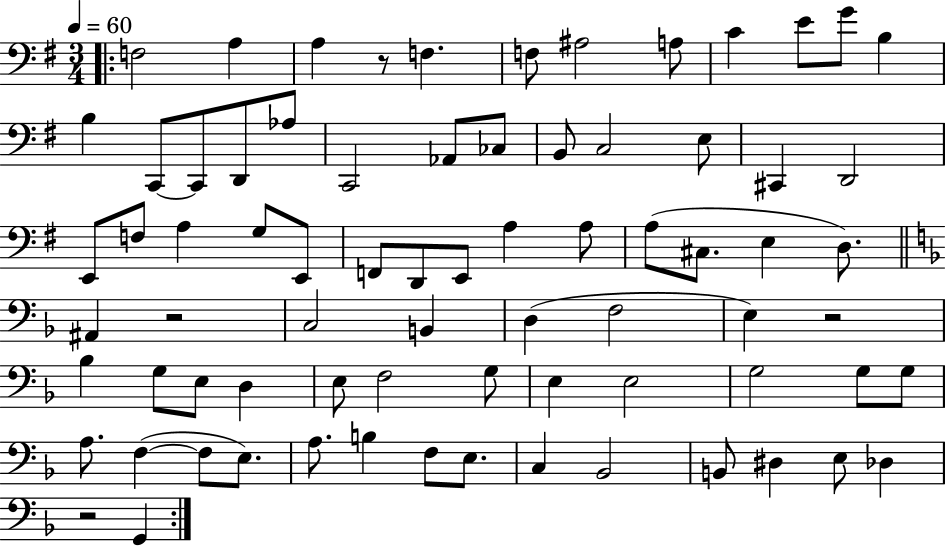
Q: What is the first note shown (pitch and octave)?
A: F3